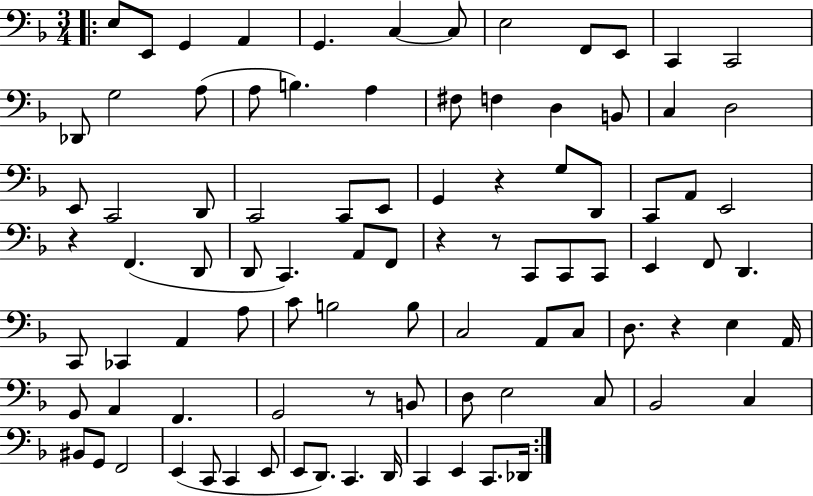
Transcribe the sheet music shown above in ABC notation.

X:1
T:
M:3/4
L:1/8
K:F clef=bass
|: E, E,, G,,2 A,,2 | G,,3 C,2- C, | E,4 F,, E,, | C,,2 C,,4 |
_D,, G,4 (A, | A, =B,3) A,2 | ^F, =F,2 D,2 =B,, | C,2 D,4 |
E,, C,,4 D,, | C,,4 C,, E,, | G,,2 z2 G, D,, | C,, A,, E,,4 |
z2 (F,,3 D,, | D,, C,,3) A,, F,, | z2 z C,, C,, C,, | E,,2 F,, D,,3 |
C,, _C,,2 A,,2 A, | C =B,4 =B, | C,4 A,, C, | D,3/2 z2 E,2 A,,/2 |
G,, A,,2 F,,3 | G,,4 z =B,, | D, E,4 C, | B,,4 C,2 |
^B,, G,, F,,4 | (E,,2 C,, C,,2 E,, | E,, D,,3/2) C,,3 D,,/2 | C,,2 E,,2 C,,3/2 _D,,/2 :|